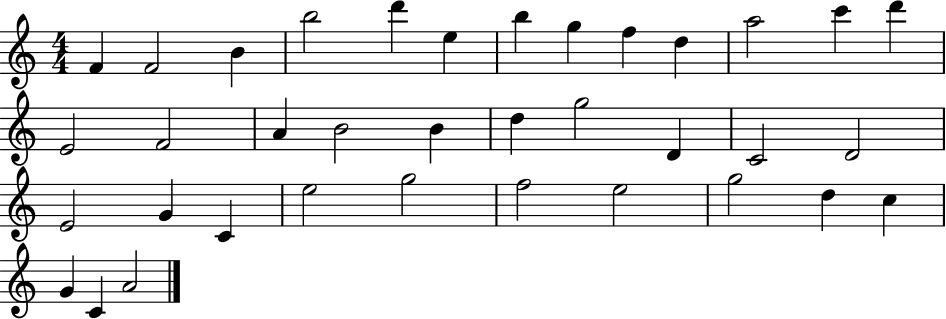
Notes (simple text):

F4/q F4/h B4/q B5/h D6/q E5/q B5/q G5/q F5/q D5/q A5/h C6/q D6/q E4/h F4/h A4/q B4/h B4/q D5/q G5/h D4/q C4/h D4/h E4/h G4/q C4/q E5/h G5/h F5/h E5/h G5/h D5/q C5/q G4/q C4/q A4/h